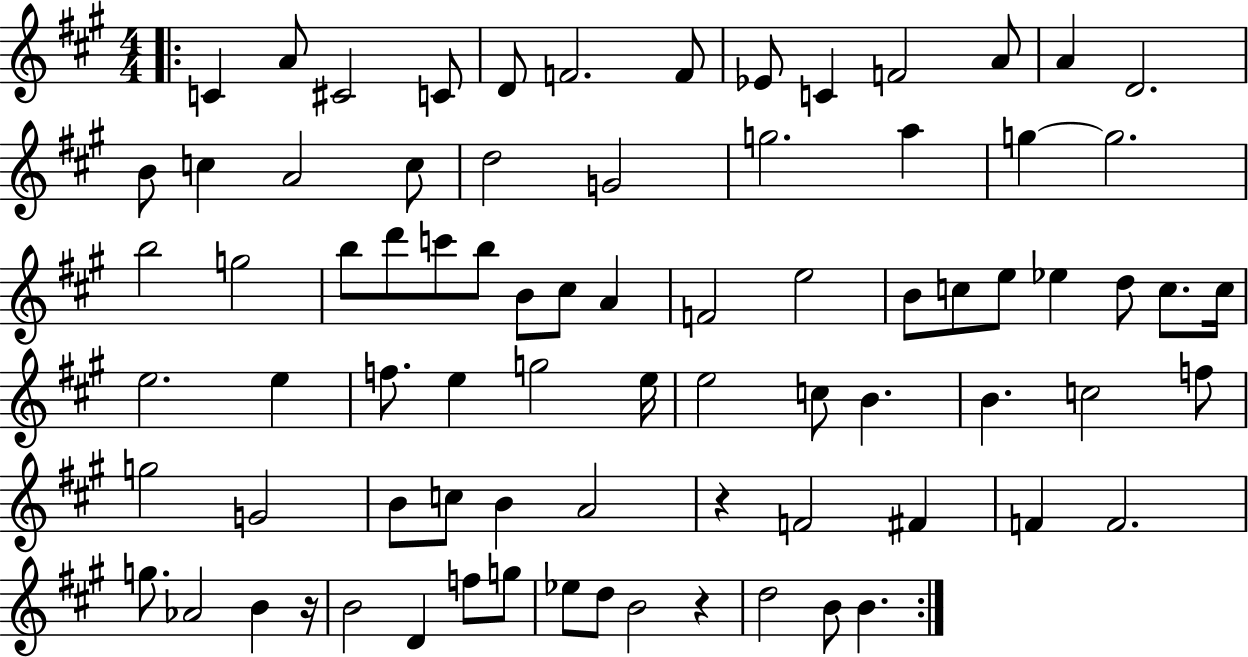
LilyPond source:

{
  \clef treble
  \numericTimeSignature
  \time 4/4
  \key a \major
  \repeat volta 2 { \bar ".|:" c'4 a'8 cis'2 c'8 | d'8 f'2. f'8 | ees'8 c'4 f'2 a'8 | a'4 d'2. | \break b'8 c''4 a'2 c''8 | d''2 g'2 | g''2. a''4 | g''4~ g''2. | \break b''2 g''2 | b''8 d'''8 c'''8 b''8 b'8 cis''8 a'4 | f'2 e''2 | b'8 c''8 e''8 ees''4 d''8 c''8. c''16 | \break e''2. e''4 | f''8. e''4 g''2 e''16 | e''2 c''8 b'4. | b'4. c''2 f''8 | \break g''2 g'2 | b'8 c''8 b'4 a'2 | r4 f'2 fis'4 | f'4 f'2. | \break g''8. aes'2 b'4 r16 | b'2 d'4 f''8 g''8 | ees''8 d''8 b'2 r4 | d''2 b'8 b'4. | \break }
}